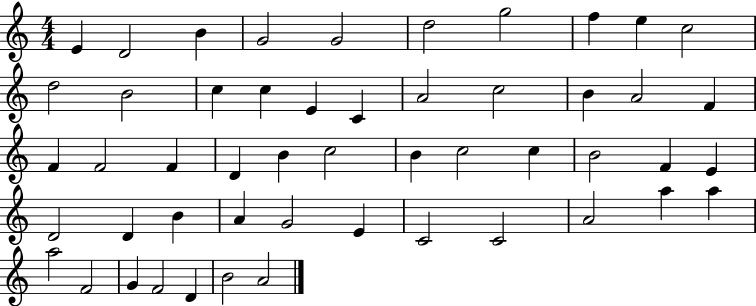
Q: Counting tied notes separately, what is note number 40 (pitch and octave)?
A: C4